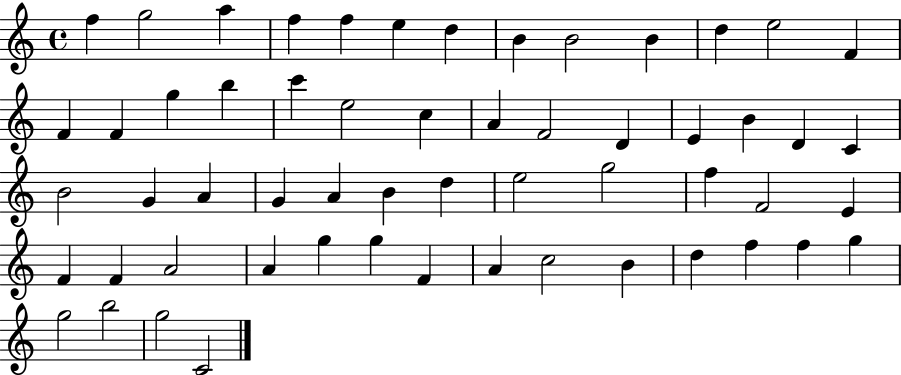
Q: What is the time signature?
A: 4/4